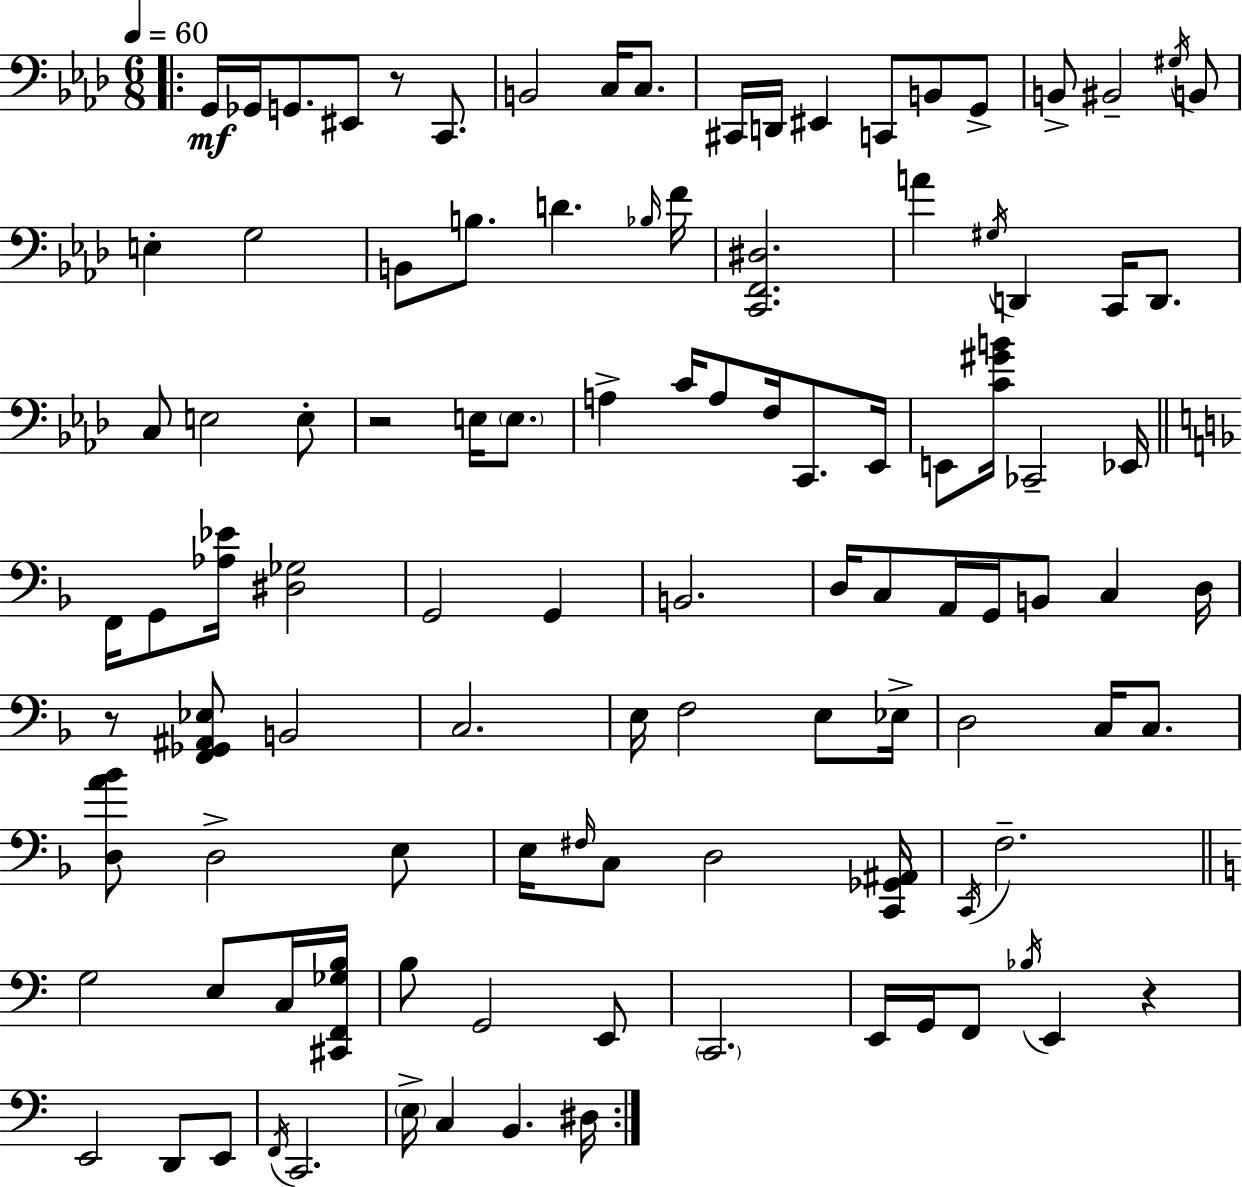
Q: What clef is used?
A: bass